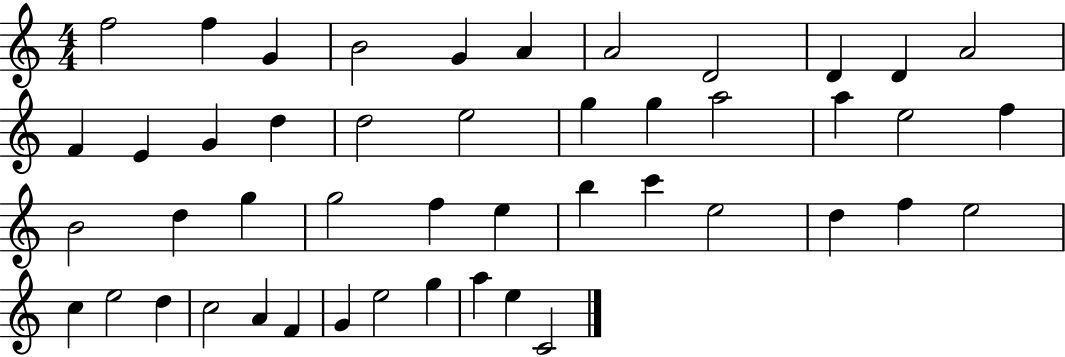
{
  \clef treble
  \numericTimeSignature
  \time 4/4
  \key c \major
  f''2 f''4 g'4 | b'2 g'4 a'4 | a'2 d'2 | d'4 d'4 a'2 | \break f'4 e'4 g'4 d''4 | d''2 e''2 | g''4 g''4 a''2 | a''4 e''2 f''4 | \break b'2 d''4 g''4 | g''2 f''4 e''4 | b''4 c'''4 e''2 | d''4 f''4 e''2 | \break c''4 e''2 d''4 | c''2 a'4 f'4 | g'4 e''2 g''4 | a''4 e''4 c'2 | \break \bar "|."
}